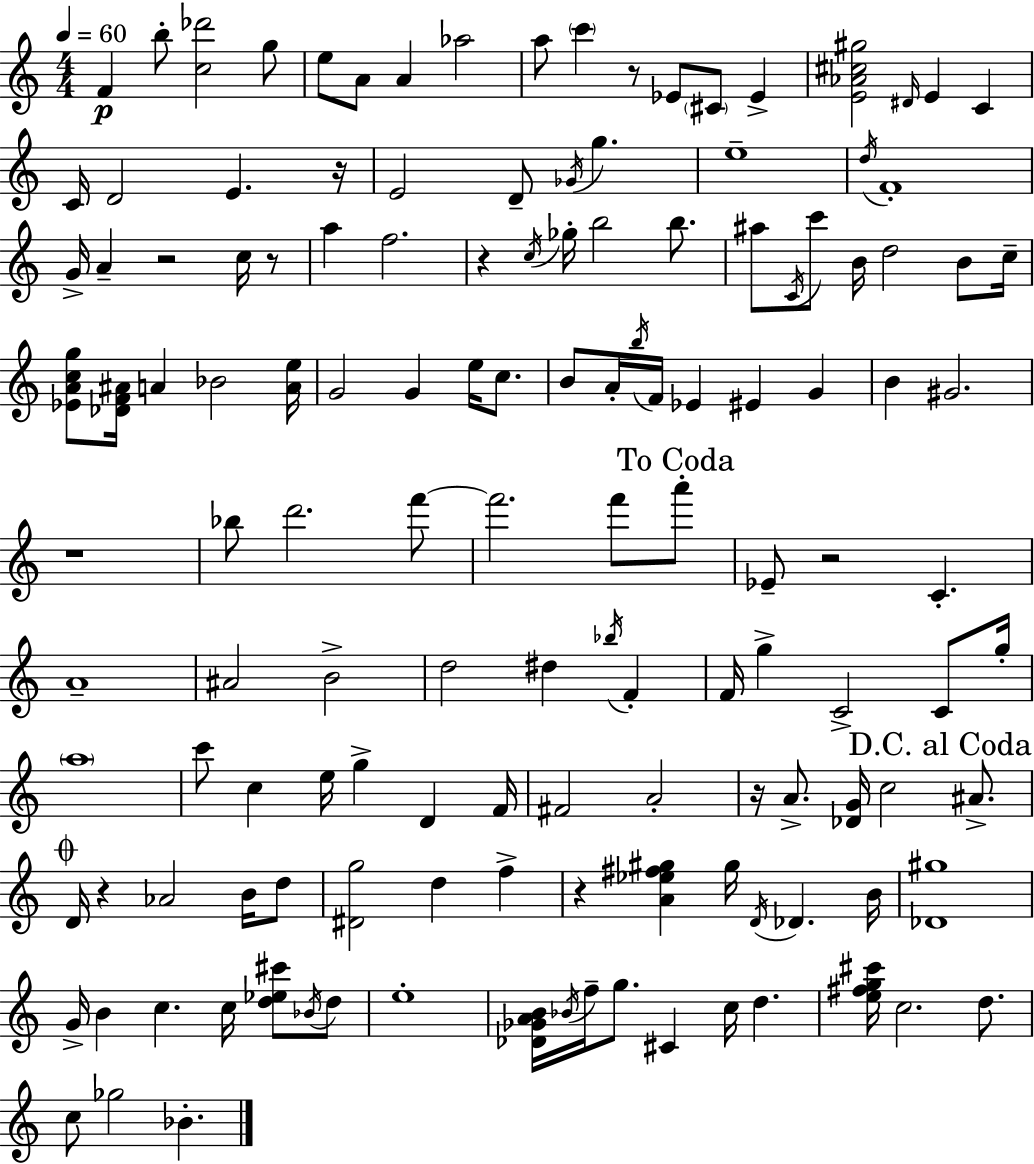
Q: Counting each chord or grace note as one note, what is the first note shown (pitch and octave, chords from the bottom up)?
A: F4